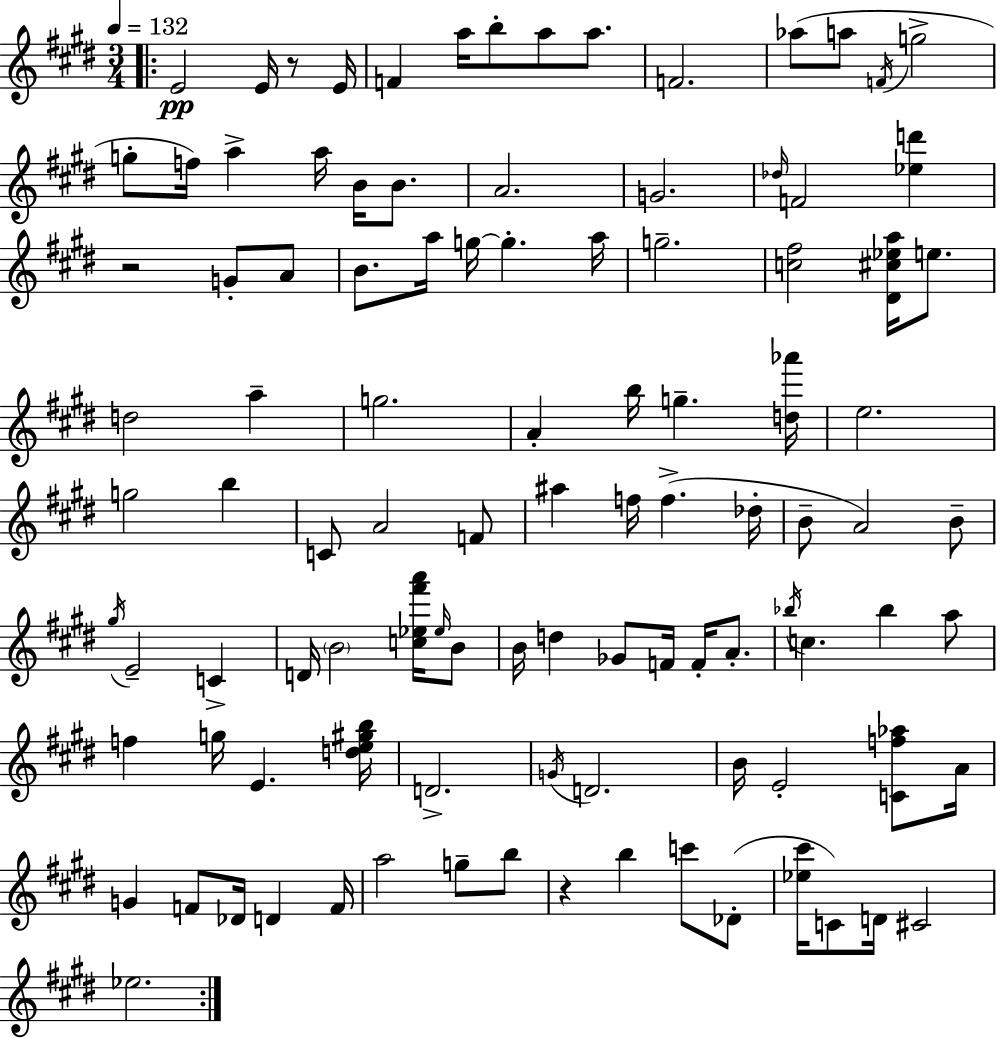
X:1
T:
M:3/4
L:1/8
Q:1/4=132
K:E
|: !pp!E4 E/2 z E/2 | =F2 a/2 .b a a3/2 | =F6 | (_a =a {/=F/2} !accent!=g4 |
.=g =f/2) !accent!a2 a/2 B/2 B3/2 | A6 | =G6 | {_d/2} =F4 [_e=d']2 |
z4 .=G A | B3/2 a/2 =g/2- .=g3 a/2 | !tenuto!=g6 | [=cf]4 [D^c_ea]/2 =e3/2 |
=d4 !tenuto!a2 | =g6 | .A2 b/2 !tenuto!=g3 [=d_a']/2 | e6 |
=g4 b2 | =C A4 =F | ^a2 =f/2 (!accent!=f3 ._d/2 | !tenuto!B A4) !tenuto!B |
{/g/2} !tenuto!E4 !accent!=C2 | =D/2 B4 [=c_ef'a']/2 {_e/2} B | B/2 =d2 _G =F/2 .=F/2 .A3/2 | {/_b/2} =c3 _b2 a |
=f2 =g/2 E3 [=de^gb]/2 | !accent!=D6 | {/=G/2} =D6 | B/2 .E4 [=C=f_a] =A/2 |
=G2 =F _D/2 =D2 =F/2 | a4 !tenuto!=g b | z2 b2 =c' (._D | [_ec']/2 =C) =D/2 ^C4 |
_e6 :|